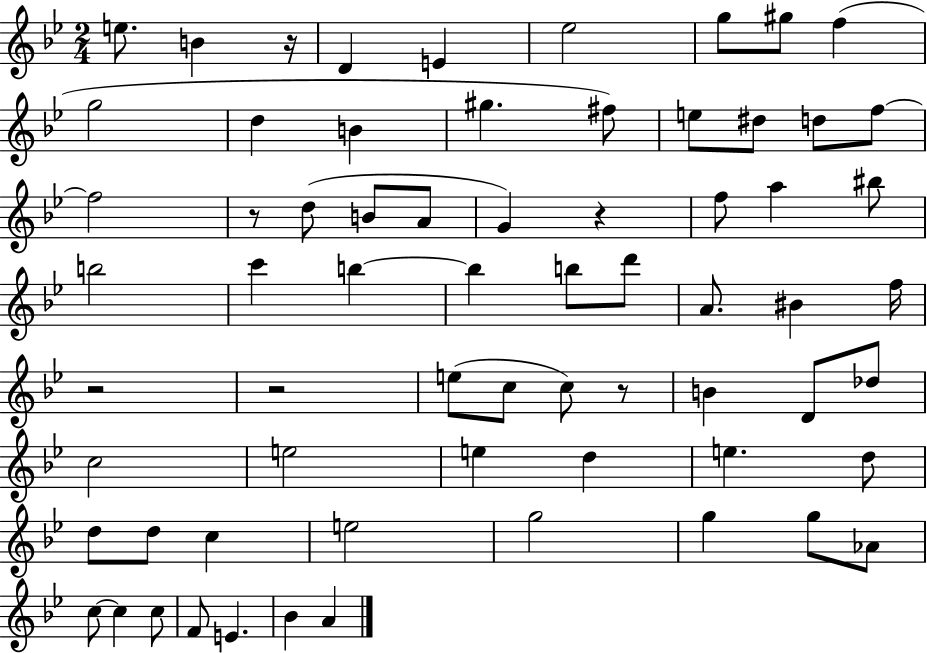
{
  \clef treble
  \numericTimeSignature
  \time 2/4
  \key bes \major
  e''8. b'4 r16 | d'4 e'4 | ees''2 | g''8 gis''8 f''4( | \break g''2 | d''4 b'4 | gis''4. fis''8) | e''8 dis''8 d''8 f''8~ | \break f''2 | r8 d''8( b'8 a'8 | g'4) r4 | f''8 a''4 bis''8 | \break b''2 | c'''4 b''4~ | b''4 b''8 d'''8 | a'8. bis'4 f''16 | \break r2 | r2 | e''8( c''8 c''8) r8 | b'4 d'8 des''8 | \break c''2 | e''2 | e''4 d''4 | e''4. d''8 | \break d''8 d''8 c''4 | e''2 | g''2 | g''4 g''8 aes'8 | \break c''8~ c''4 c''8 | f'8 e'4. | bes'4 a'4 | \bar "|."
}